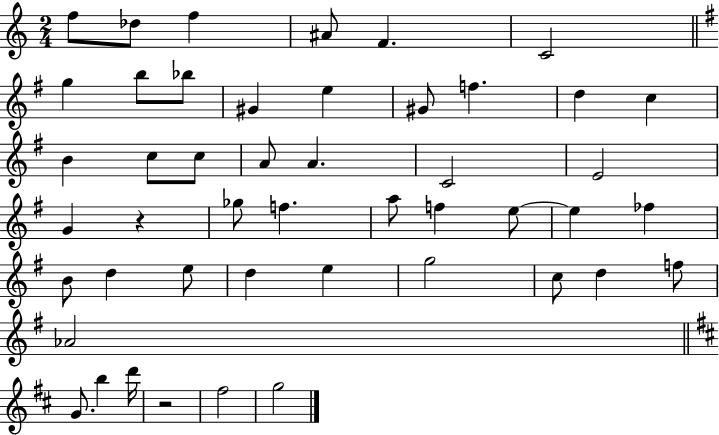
{
  \clef treble
  \numericTimeSignature
  \time 2/4
  \key c \major
  f''8 des''8 f''4 | ais'8 f'4. | c'2 | \bar "||" \break \key g \major g''4 b''8 bes''8 | gis'4 e''4 | gis'8 f''4. | d''4 c''4 | \break b'4 c''8 c''8 | a'8 a'4. | c'2 | e'2 | \break g'4 r4 | ges''8 f''4. | a''8 f''4 e''8~ | e''4 fes''4 | \break b'8 d''4 e''8 | d''4 e''4 | g''2 | c''8 d''4 f''8 | \break aes'2 | \bar "||" \break \key d \major g'8. b''4 d'''16 | r2 | fis''2 | g''2 | \break \bar "|."
}